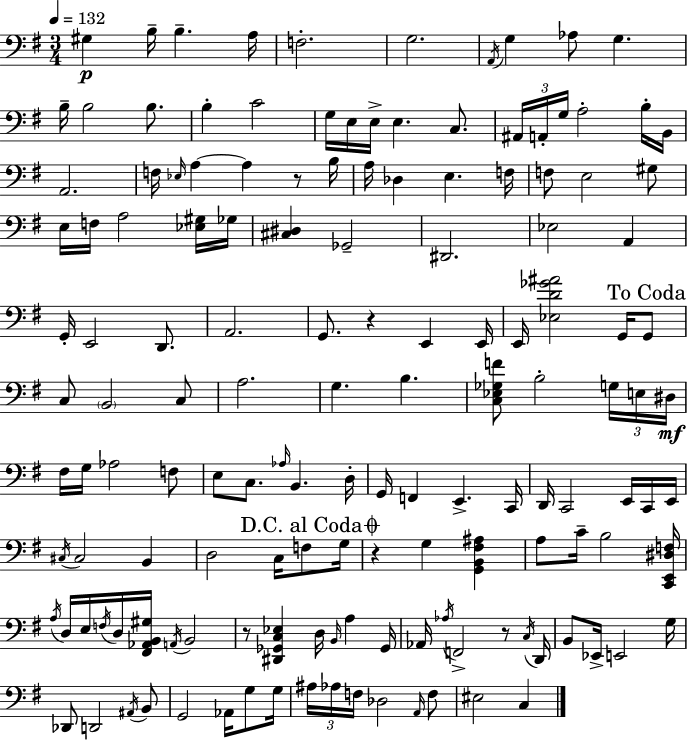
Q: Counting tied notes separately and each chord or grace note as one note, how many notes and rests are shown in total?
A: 145